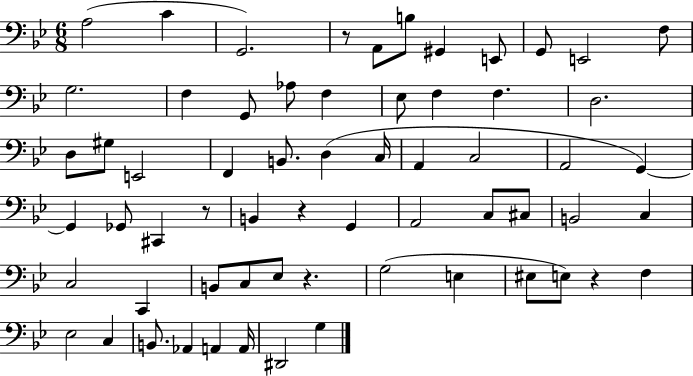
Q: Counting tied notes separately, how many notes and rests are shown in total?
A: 63